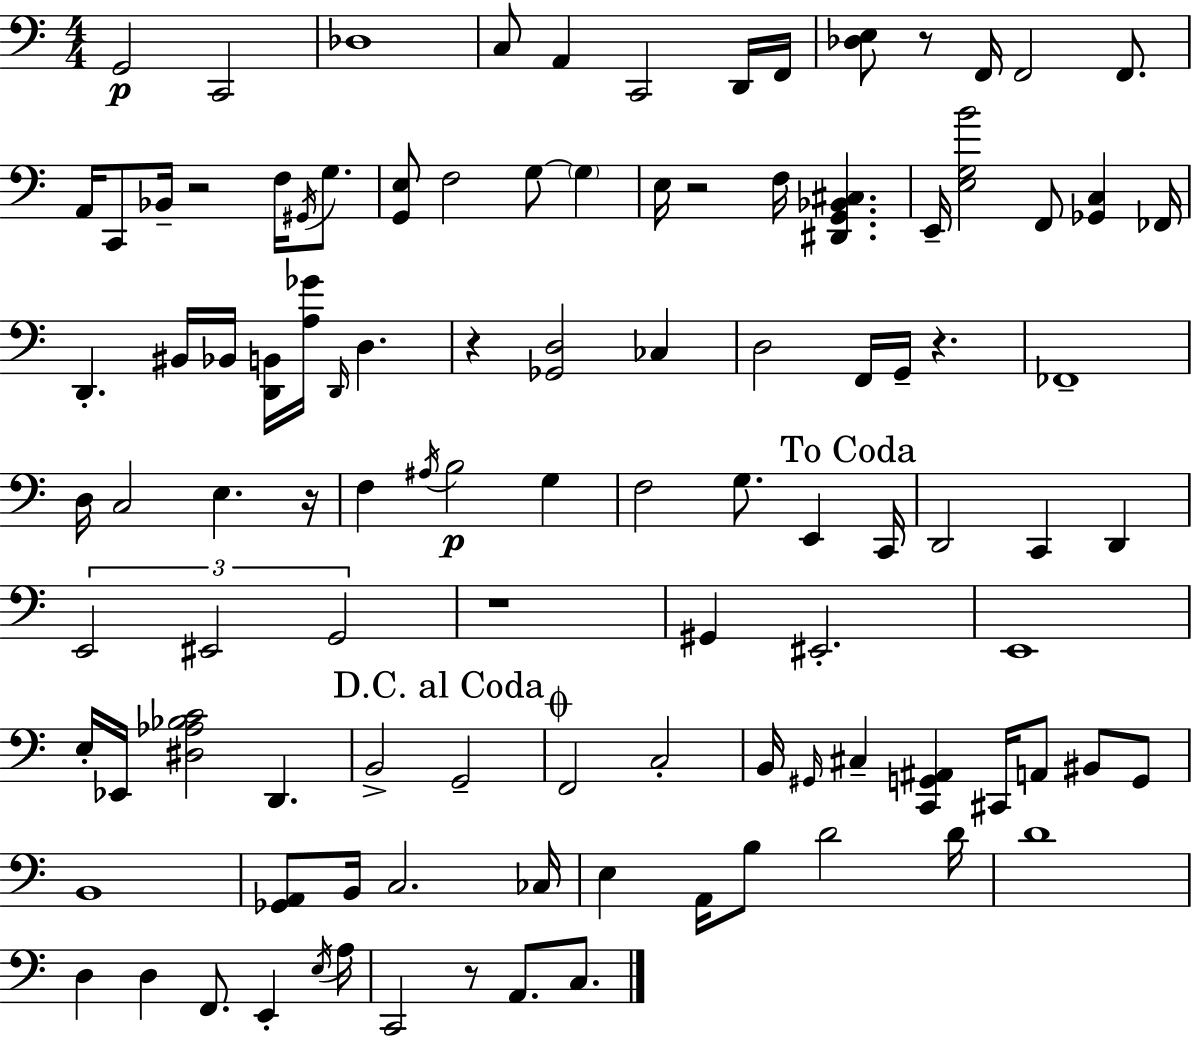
{
  \clef bass
  \numericTimeSignature
  \time 4/4
  \key a \minor
  g,2\p c,2 | des1 | c8 a,4 c,2 d,16 f,16 | <des e>8 r8 f,16 f,2 f,8. | \break a,16 c,8 bes,16-- r2 f16 \acciaccatura { gis,16 } g8. | <g, e>8 f2 g8~ \parenthesize g4 | e16 r2 f16 <dis, g, bes, cis>4. | e,16-- <e g b'>2 f,8 <ges, c>4 fes,16 | \break d,4.-. bis,16 bes,16 <d, b,>16 <a ges'>16 \grace { d,16 } d4. | r4 <ges, d>2 ces4 | d2 f,16 g,16-- r4. | fes,1-- | \break d16 c2 e4. r16 | f4 \acciaccatura { ais16 }\p b2 g4 | f2 g8. e,4 c,16 | \once \override Score.RehearsalMark.break-visibility = #begin-of-line-invisible \once \override Score.RehearsalMark.self-alignment-X = #RIGHT \mark "To Coda" d,2 c,4 d,4 | \break \tuplet 3/2 { e,2 eis,2 g,2 } | r1 | gis,4 eis,2.-. | e,1 | \break e16-. ees,16 <dis aes bes c'>2 d,4. | b,2-> g,2-- | \once \override Score.RehearsalMark.break-visibility = #begin-of-line-invisible \once \override Score.RehearsalMark.self-alignment-X = #RIGHT \mark "D.C. al Coda" <>^\markup { \musicglyph "scripts.coda" } f,2 c2-. | b,16 \grace { gis,16 } cis4-- <c, g, ais,>4 cis,16 a,8 bis,8 g,8 | \break b,1 | <ges, a,>8 b,16 c2. ces16 | e4 a,16 b8 d'2 d'16 | d'1 | \break d4 d4 f,8. e,4-. \acciaccatura { e16 } a16 | c,2 r8 a,8. c8. | \bar "|."
}